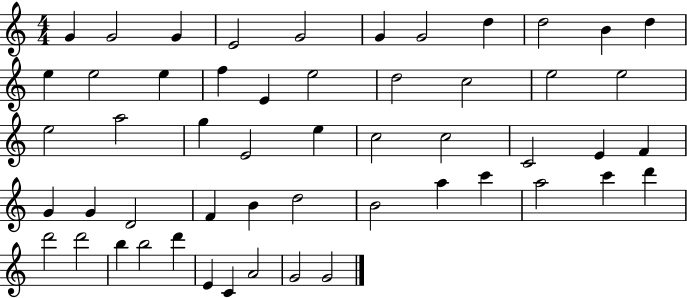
X:1
T:
M:4/4
L:1/8
K:C
G2 G4 G2 | E4 G4 | G2 G4 d2 | d4 B2 d2 |
e2 e4 e2 | f2 E2 e4 | d4 c4 | e4 e4 |
e4 a4 | g2 E4 e2 | c4 c4 | C4 E2 F2 |
G2 G2 D4 | F2 B2 d4 | B4 a2 c'2 | a4 c'2 d'2 |
d'4 d'4 | b2 b4 d'2 | E2 C2 A4 | G4 G4 |]